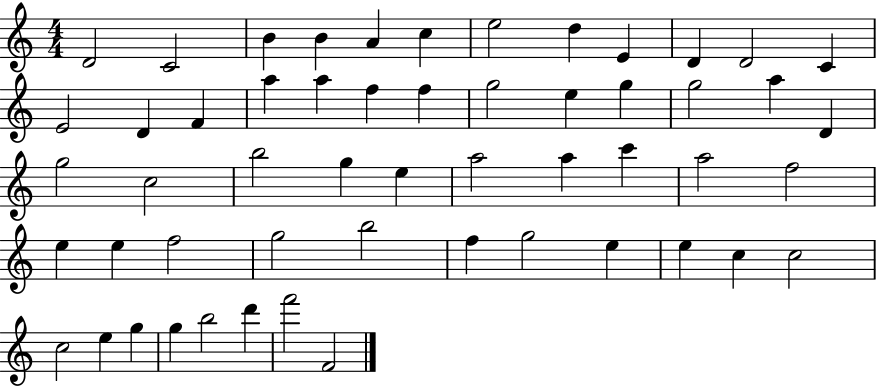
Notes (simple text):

D4/h C4/h B4/q B4/q A4/q C5/q E5/h D5/q E4/q D4/q D4/h C4/q E4/h D4/q F4/q A5/q A5/q F5/q F5/q G5/h E5/q G5/q G5/h A5/q D4/q G5/h C5/h B5/h G5/q E5/q A5/h A5/q C6/q A5/h F5/h E5/q E5/q F5/h G5/h B5/h F5/q G5/h E5/q E5/q C5/q C5/h C5/h E5/q G5/q G5/q B5/h D6/q F6/h F4/h